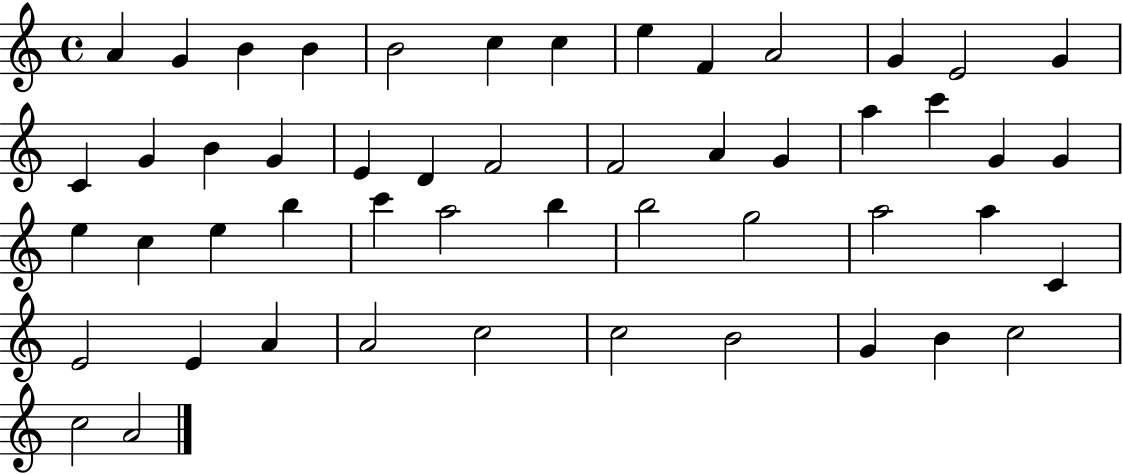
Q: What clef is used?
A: treble